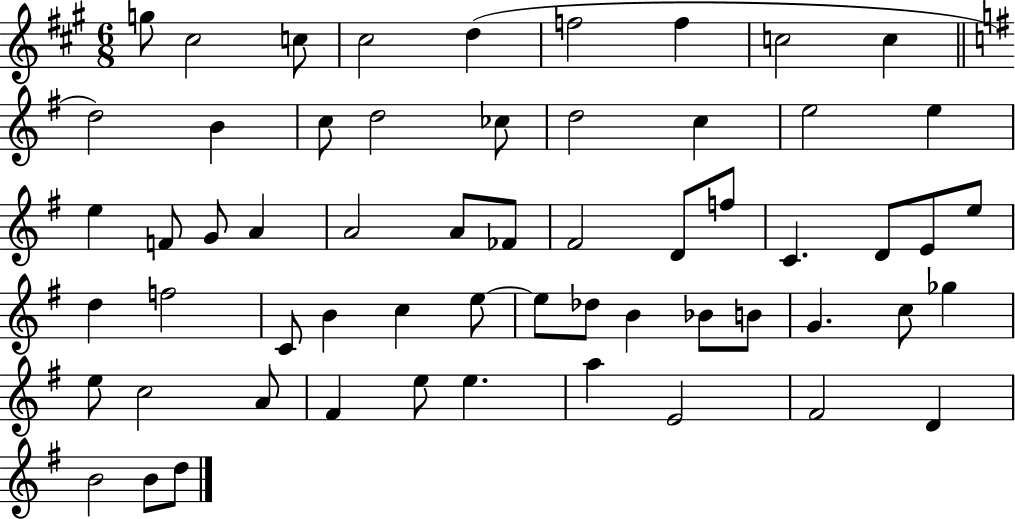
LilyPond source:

{
  \clef treble
  \numericTimeSignature
  \time 6/8
  \key a \major
  g''8 cis''2 c''8 | cis''2 d''4( | f''2 f''4 | c''2 c''4 | \break \bar "||" \break \key g \major d''2) b'4 | c''8 d''2 ces''8 | d''2 c''4 | e''2 e''4 | \break e''4 f'8 g'8 a'4 | a'2 a'8 fes'8 | fis'2 d'8 f''8 | c'4. d'8 e'8 e''8 | \break d''4 f''2 | c'8 b'4 c''4 e''8~ | e''8 des''8 b'4 bes'8 b'8 | g'4. c''8 ges''4 | \break e''8 c''2 a'8 | fis'4 e''8 e''4. | a''4 e'2 | fis'2 d'4 | \break b'2 b'8 d''8 | \bar "|."
}